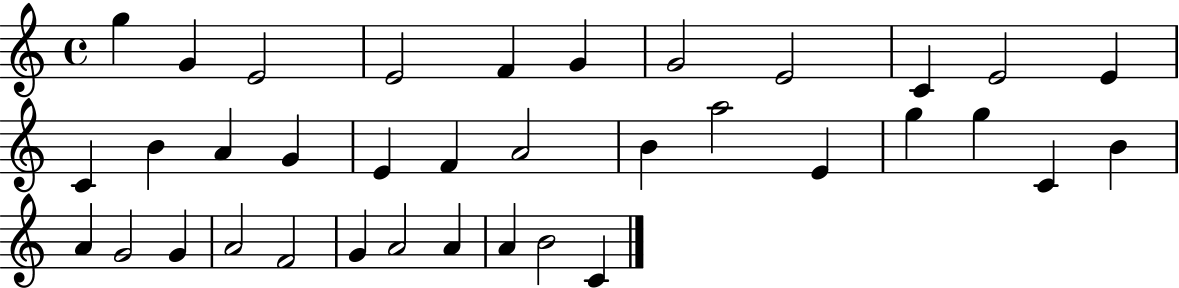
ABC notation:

X:1
T:
M:C
L:1/8
K:C
g2 G2 E4 | E4 F2 G2 | G4 E4 | C2 E4 E2 |
C2 B2 A2 G2 | E2 F2 A4 | B2 a4 E2 | g2 g2 C2 B2 |
A2 G4 G2 | A4 F4 | G2 A4 A2 | A2 B4 C2 |]